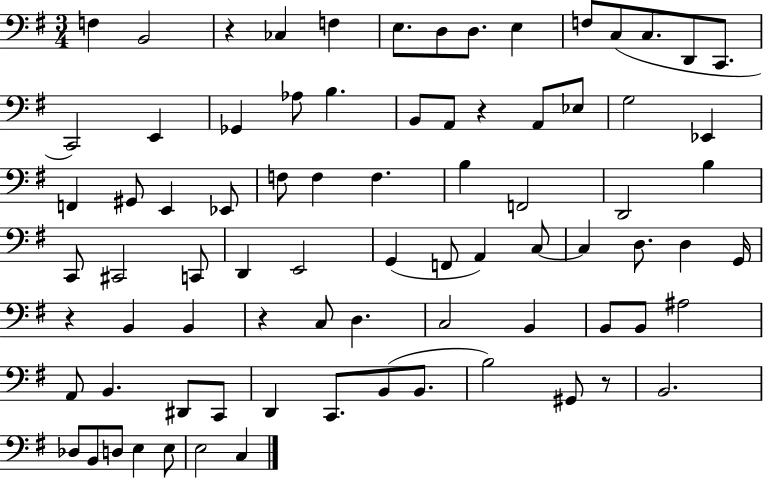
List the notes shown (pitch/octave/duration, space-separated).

F3/q B2/h R/q Cb3/q F3/q E3/e. D3/e D3/e. E3/q F3/e C3/e C3/e. D2/e C2/e. C2/h E2/q Gb2/q Ab3/e B3/q. B2/e A2/e R/q A2/e Eb3/e G3/h Eb2/q F2/q G#2/e E2/q Eb2/e F3/e F3/q F3/q. B3/q F2/h D2/h B3/q C2/e C#2/h C2/e D2/q E2/h G2/q F2/e A2/q C3/e C3/q D3/e. D3/q G2/s R/q B2/q B2/q R/q C3/e D3/q. C3/h B2/q B2/e B2/e A#3/h A2/e B2/q. D#2/e C2/e D2/q C2/e. B2/e B2/e. B3/h G#2/e R/e B2/h. Db3/e B2/e D3/e E3/q E3/e E3/h C3/q